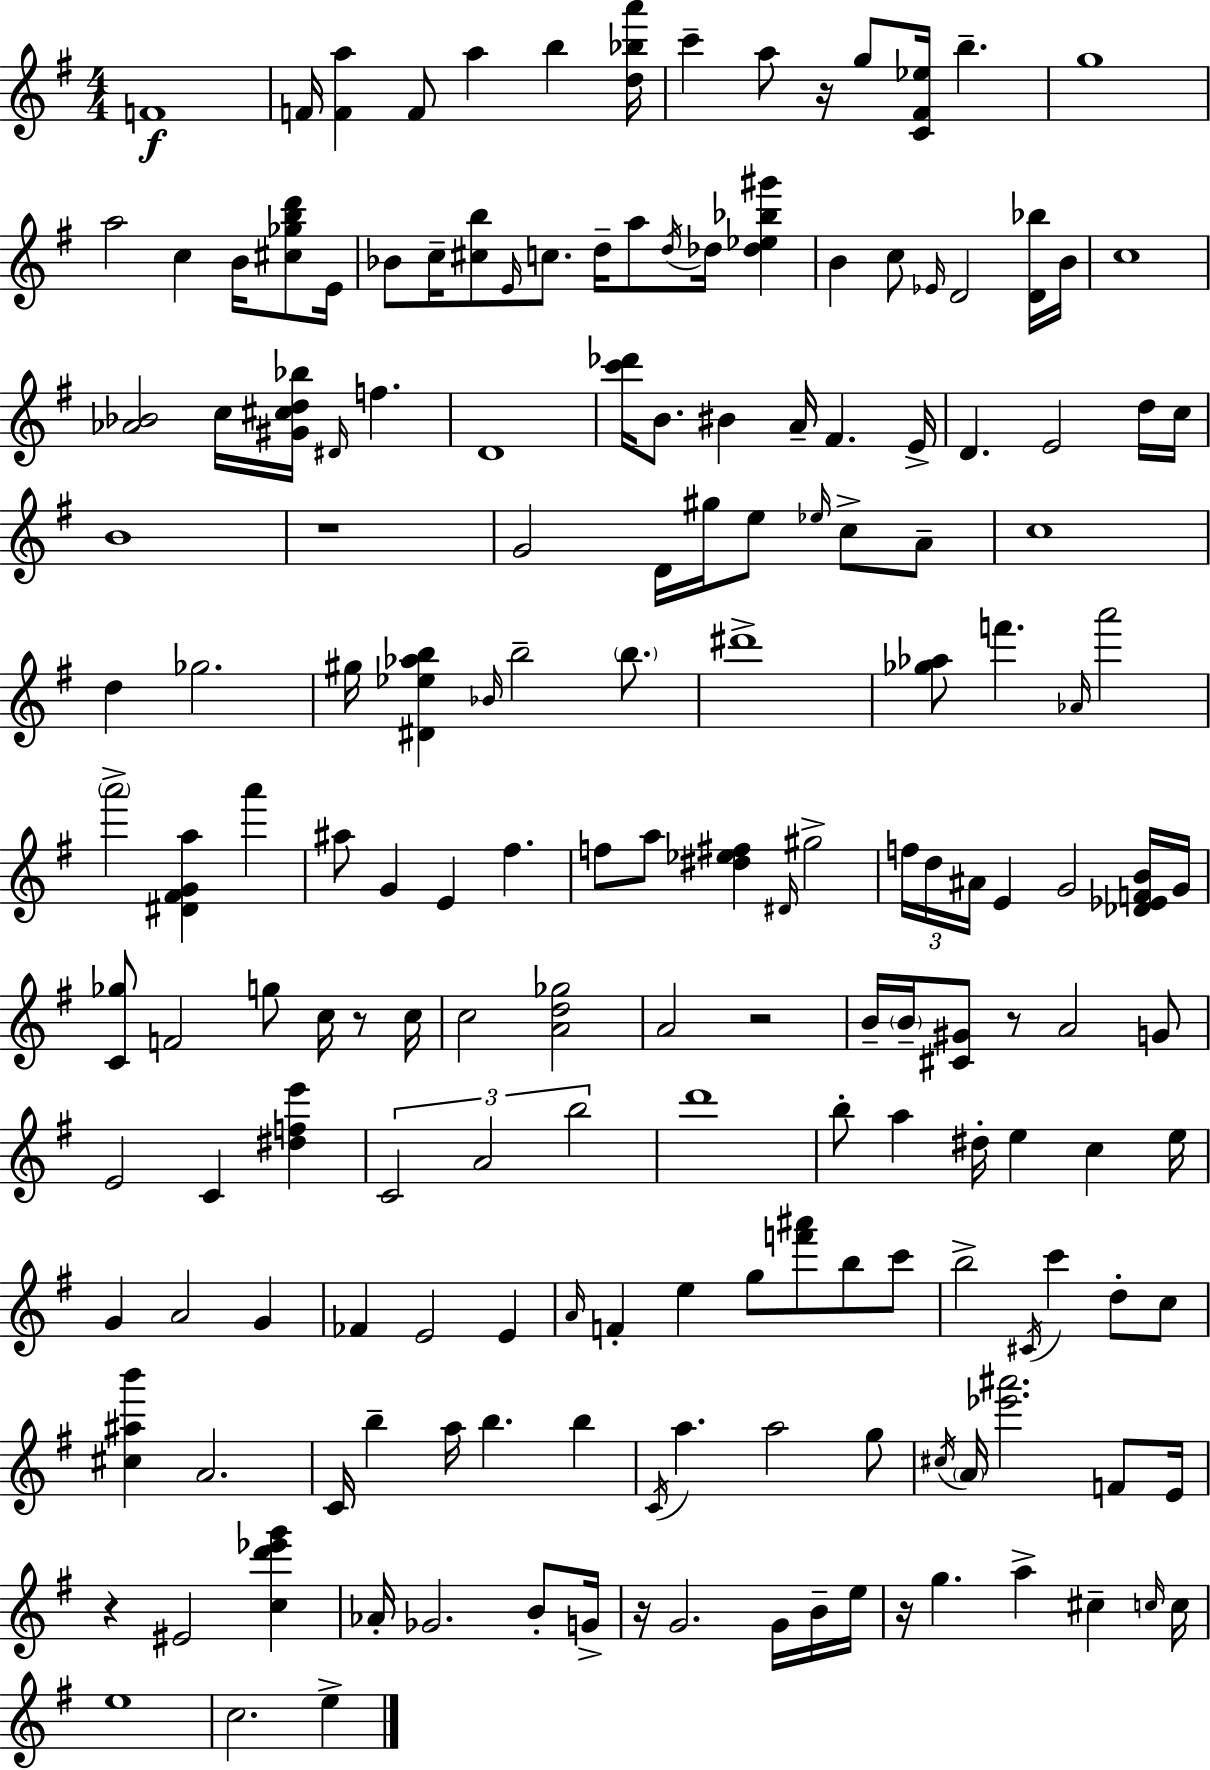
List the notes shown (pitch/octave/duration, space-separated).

F4/w F4/s [F4,A5]/q F4/e A5/q B5/q [D5,Bb5,A6]/s C6/q A5/e R/s G5/e [C4,F#4,Eb5]/s B5/q. G5/w A5/h C5/q B4/s [C#5,Gb5,B5,D6]/e E4/s Bb4/e C5/s [C#5,B5]/e {E4/s} C5/e. D5/s A5/e {D5/s} Db5/s [Db5,Eb5,Bb5,G#6]/q B4/q C5/e {Eb4/s} D4/h [D4,Bb5]/s B4/s C5/w [Ab4,Bb4]/h C5/s [G#4,C#5,D5,Bb5]/s {D#4/s} F5/q. D4/w [C6,Db6]/s B4/e. B#4/q A4/s F#4/q. E4/s D4/q. E4/h D5/s C5/s B4/w R/w G4/h D4/s G#5/s E5/e {Eb5/s} C5/e A4/e C5/w D5/q Gb5/h. G#5/s [D#4,Eb5,Ab5,B5]/q {Bb4/s} B5/h B5/e. D#6/w [Gb5,Ab5]/e F6/q. {Ab4/s} A6/h A6/h [D#4,F#4,G4,A5]/q A6/q A#5/e G4/q E4/q F#5/q. F5/e A5/e [D#5,Eb5,F#5]/q {D#4/s} G#5/h 3(F5/s D5/s A#4/s) E4/q G4/h [Db4,Eb4,F4,B4]/s G4/s [C4,Gb5]/e F4/h G5/e C5/s R/e C5/s C5/h [A4,D5,Gb5]/h A4/h R/h B4/s B4/s [C#4,G#4]/e R/e A4/h G4/e E4/h C4/q [D#5,F5,E6]/q 3(C4/h A4/h B5/h) D6/w B5/e A5/q D#5/s E5/q C5/q E5/s G4/q A4/h G4/q Fb4/q E4/h E4/q {A4/s} F4/q E5/q G5/e [F6,A#6]/e B5/e C6/e B5/h {C#4/s} C6/q D5/e C5/e [C#5,A#5,B6]/q A4/h. C4/s B5/q A5/s B5/q. B5/q {C4/s} A5/q. A5/h G5/e {C#5/s} A4/s [Eb6,A#6]/h. F4/e E4/s R/q E#4/h [C5,D6,Eb6,G6]/q Ab4/s Gb4/h. B4/e G4/s R/s G4/h. G4/s B4/s E5/s R/s G5/q. A5/q C#5/q {C5/s} C5/s E5/w C5/h. E5/q